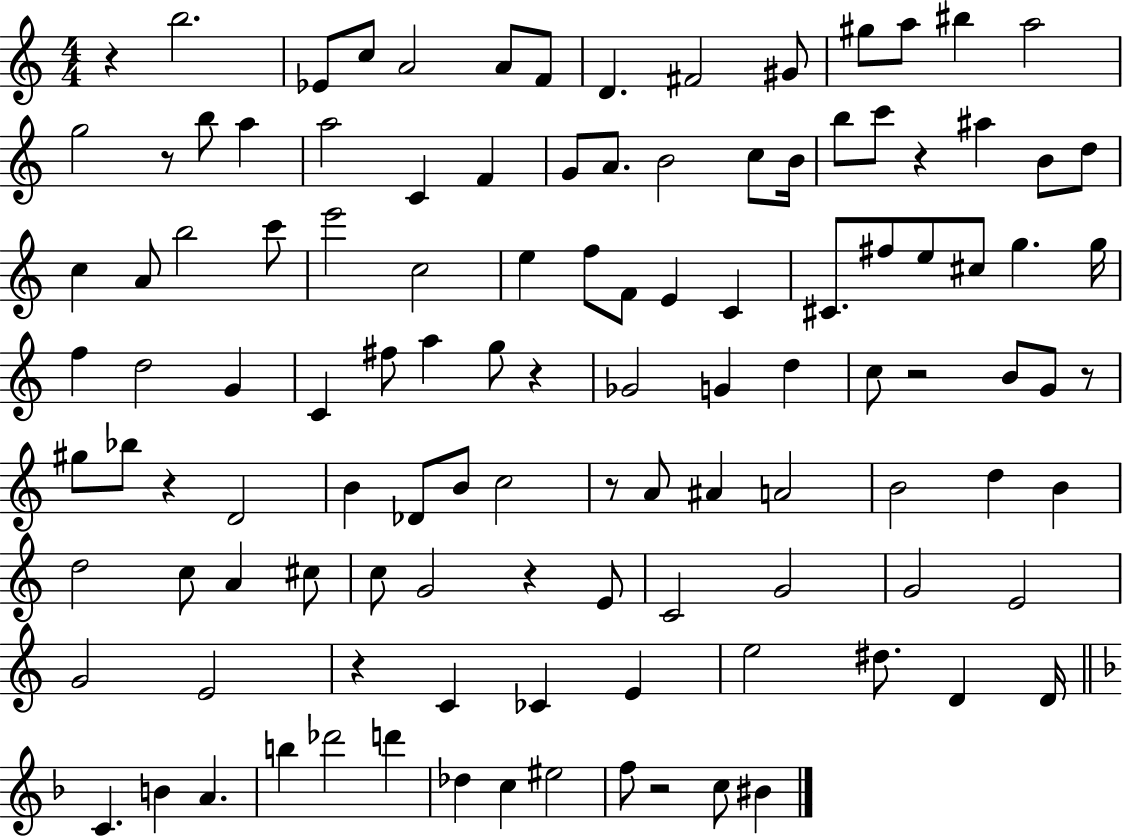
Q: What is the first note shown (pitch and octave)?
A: B5